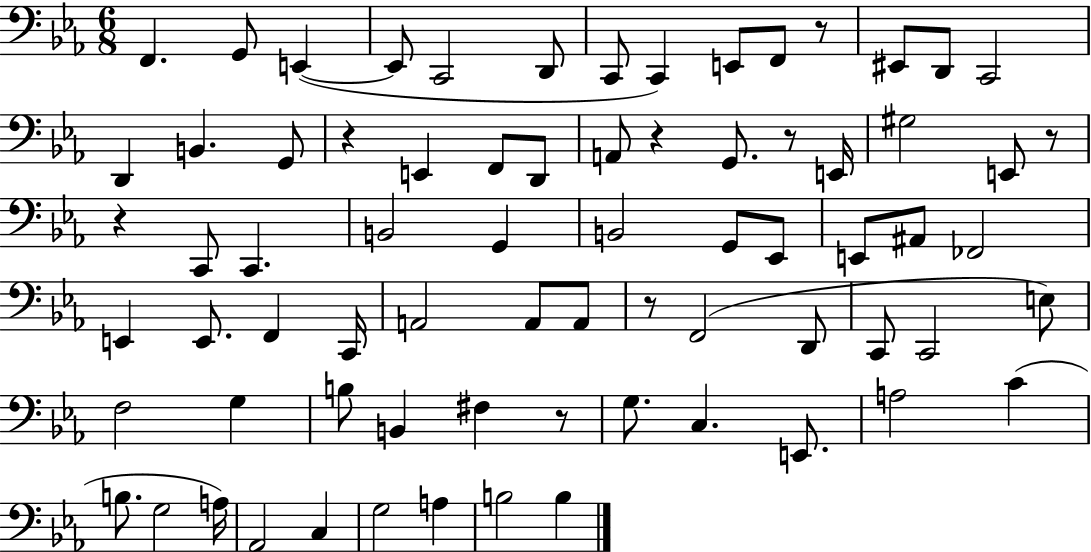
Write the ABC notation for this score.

X:1
T:
M:6/8
L:1/8
K:Eb clef=bass
F,,3 G,, (=E,,2- | =E,, C,,4 D,, | C,, C,,2) =E,, F,, z | ^E,, D,, C,,4 |
D,,2 =B,,3 G,, | z2 =E,,2 F,, D,, | =A,, z2 G,,3/2 z =E,,/2 | ^G,4 =E,, z |
z2 C,, C,,3 | =B,,4 G,,2 | =B,,4 G,, E,, | =E,, ^A,, _F,,4 |
=E,,2 =E,,3/2 F,,2 C,,/2 | =A,,4 =A,, =A,, | z (F,,4 D,, | C,, C,,4 =E,) |
F,4 G,2 | =B, =B,,2 ^F,2 z | G,3/2 C,3 =E,,3/2 | =A,4 (C2 |
=B,3/2 G,4 =A,/2) | A,,4 C,2 | G,4 =A,2 | =B,4 =B,2 |]